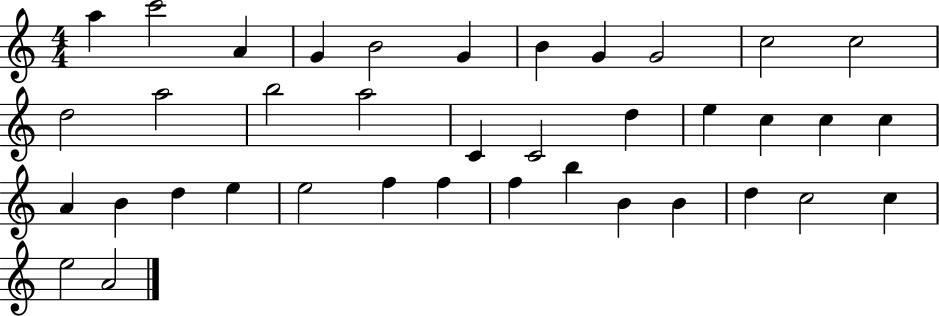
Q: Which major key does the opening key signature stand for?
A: C major